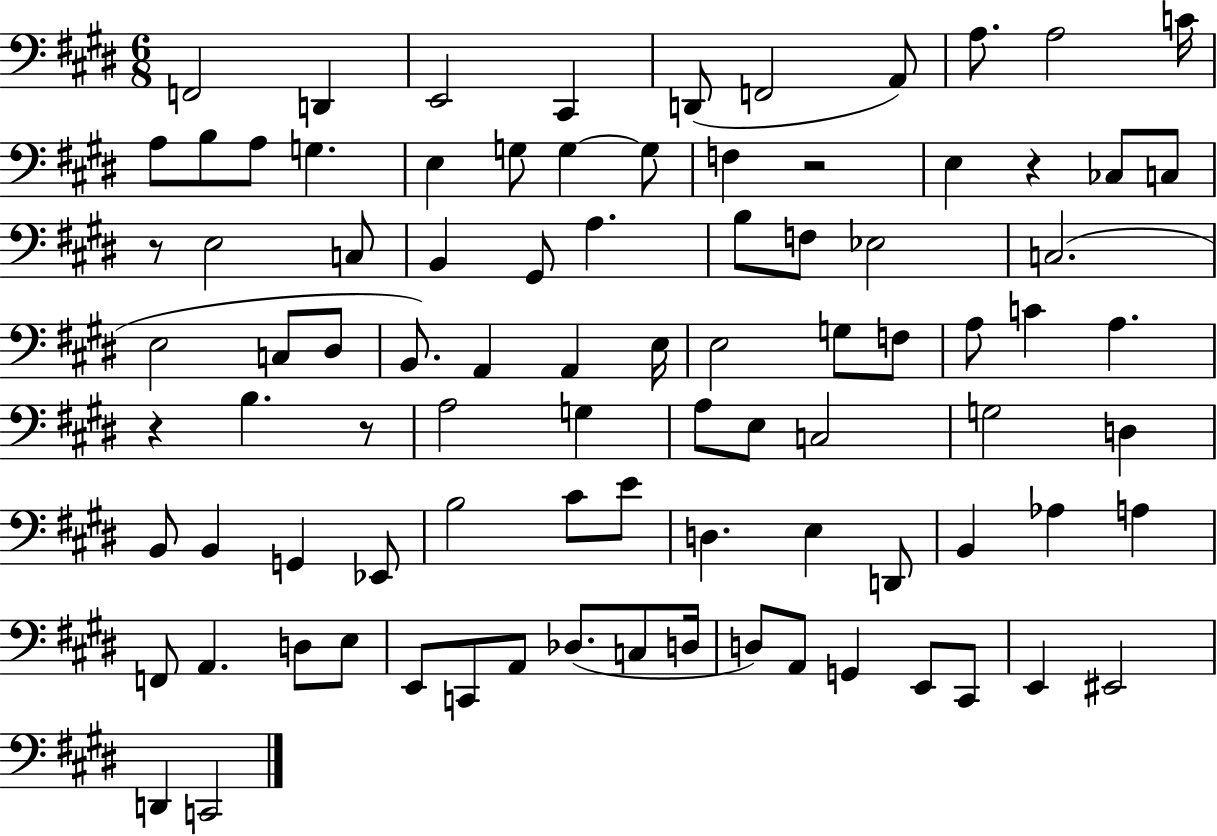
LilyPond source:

{
  \clef bass
  \numericTimeSignature
  \time 6/8
  \key e \major
  f,2 d,4 | e,2 cis,4 | d,8( f,2 a,8) | a8. a2 c'16 | \break a8 b8 a8 g4. | e4 g8 g4~ g8 | f4 r2 | e4 r4 ces8 c8 | \break r8 e2 c8 | b,4 gis,8 a4. | b8 f8 ees2 | c2.( | \break e2 c8 dis8 | b,8.) a,4 a,4 e16 | e2 g8 f8 | a8 c'4 a4. | \break r4 b4. r8 | a2 g4 | a8 e8 c2 | g2 d4 | \break b,8 b,4 g,4 ees,8 | b2 cis'8 e'8 | d4. e4 d,8 | b,4 aes4 a4 | \break f,8 a,4. d8 e8 | e,8 c,8 a,8 des8.( c8 d16 | d8) a,8 g,4 e,8 cis,8 | e,4 eis,2 | \break d,4 c,2 | \bar "|."
}